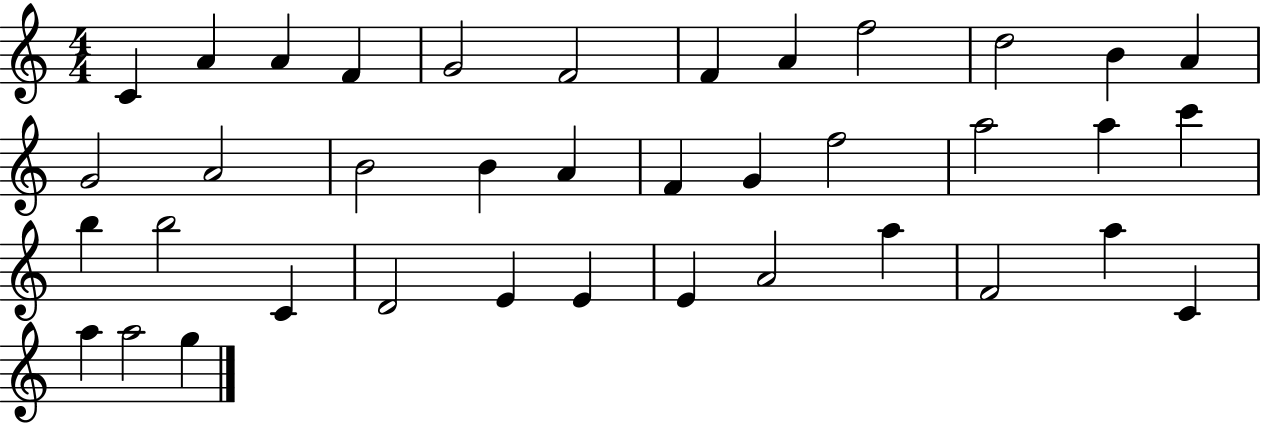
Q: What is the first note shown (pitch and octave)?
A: C4